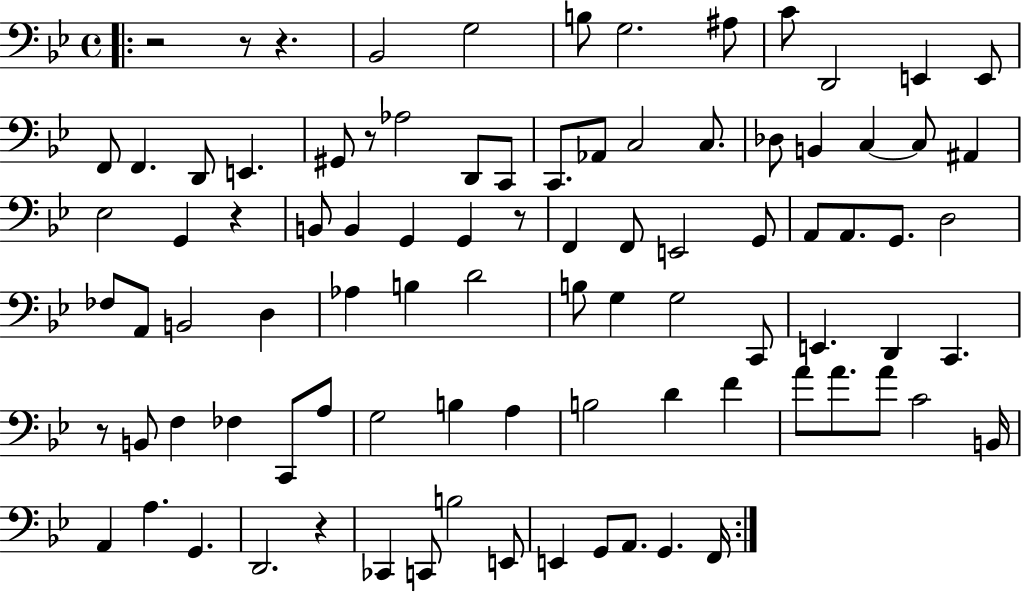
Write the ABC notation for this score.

X:1
T:
M:C
L:1/8
K:Bb clef=bass
|: z4 z z3 | B,,4 G,4 | =B, G,6 ^A, | C D,,4 =E,,2 =E,, |
F,, F,,3 D,, =E,,3 | ^G,, z _A,4 D,, C,, | C,,3/2 _A,, C,4 C,3/2 | _D, =B,,2 C,2- C, ^A,,2 |
E,4 G,,2 z2 | =B,, =B,,2 G,,2 G,,2 z | F,,2 F,, =E,,4 G,, | A,, A,,3/2 G,,3/2 D,4 |
_F, A,, =B,,4 D,2 | _A,2 =B,2 D4 | =B, G,2 G,4 C,, | =E,,3 D,,2 C,,3 |
z =B,, F,2 _F,2 C,, A, | G,4 =B,2 A,2 | =B,4 D2 F2 | A A3/2 A C4 =B,,/2 |
A,,2 A,3 G,,3 | D,,6 z2 | _C,,2 =C,, =B,4 =E,, | =E,,2 G,, A,,3/2 G,,3 F,,/2 :|